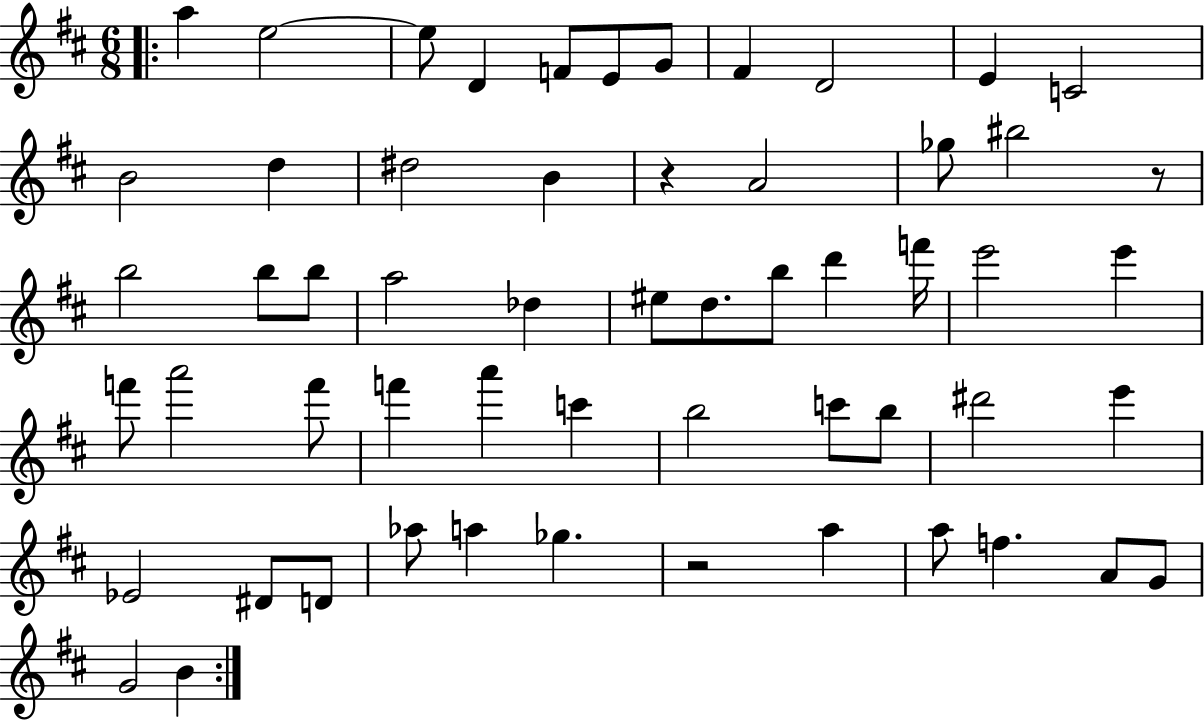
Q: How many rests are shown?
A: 3